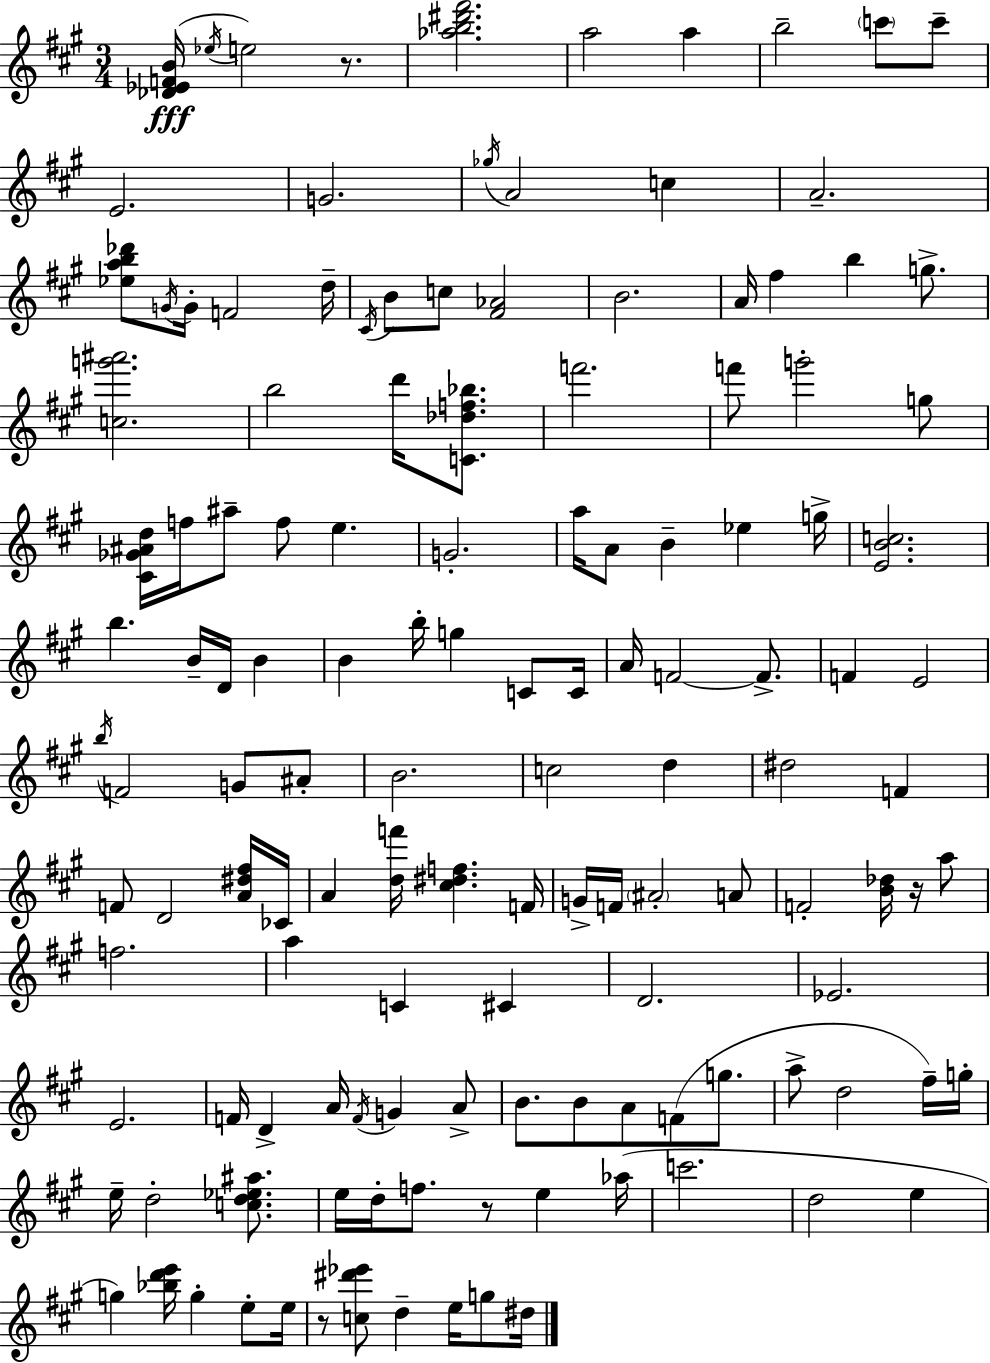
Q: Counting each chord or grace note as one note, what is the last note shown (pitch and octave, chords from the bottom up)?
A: D#5